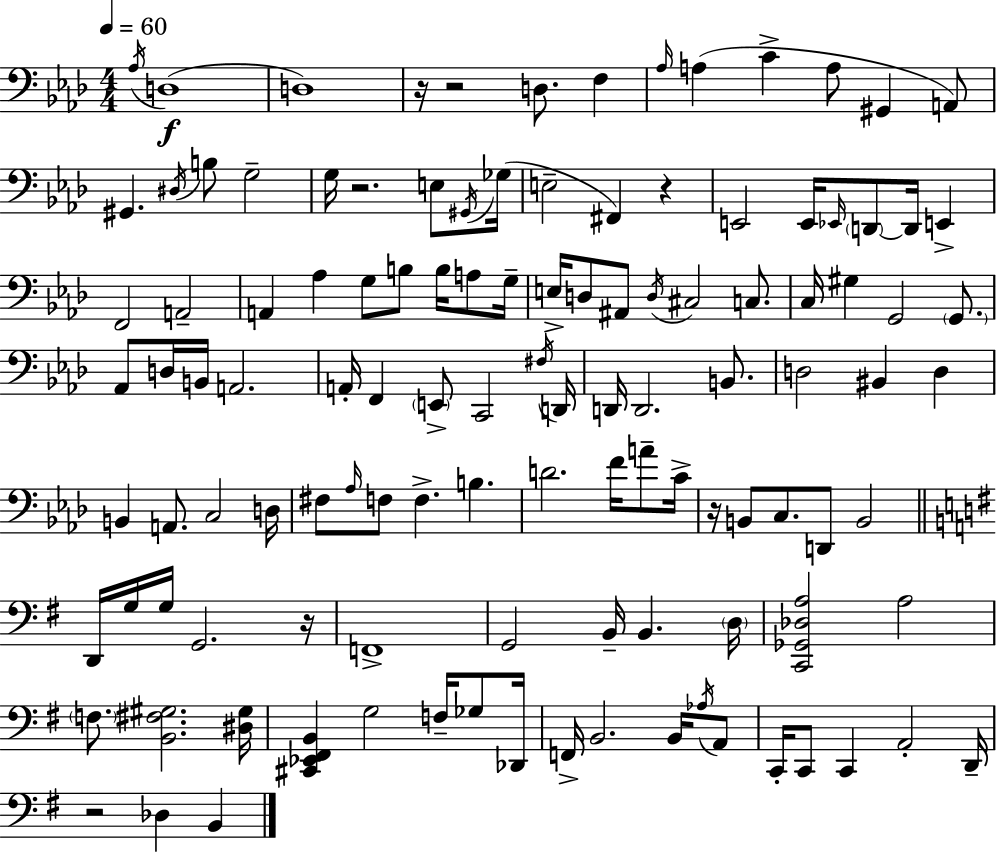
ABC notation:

X:1
T:
M:4/4
L:1/8
Q:1/4=60
K:Ab clef=bass
{/A,/2} (!f!=D,8 | =D,8) | z/2 z4 =D,3/2 F,2 | {A,/2} (=A,2 !accent!C2 =A, ^G,,2 =A,,) |
^G,,3 {/^D,/2} =B, !tenuto!=G,4 | G,/2 z6 =E, {/^G,,/2} (_G,/2 | !tenuto!=E,4 ^F,,2) z2 | =E,,4 =E,,/2 {_E,,/2} =D,,- =D,,/2 !accent!=E,,2 |
F,,4 !tenuto!=A,,4 | =A,,2 _A,2 G, =B, =B,/2 =A, !tenuto!G,/2 | !accent!=E,/2 =D, ^A,, {/=D,/2} ^C,4 =C,3/2 | C,/2 ^G,2 =G,,4 =G,,3/2 |
A,, =D,/2 =B,,/2 =A,,6 | .=A,,/2 F,,2 !accent!=E,, C,,4 {/^F,/2} =D,,/2 | =D,,/2 =D,,6 =B,,3/2 | =D,4 ^B,,2 =D,2 |
=B,,2 =A,,3/2 C,4 =D,/2 | ^F, {A,/2} =F, !accent!=F,3 =B,3 | =D6 F/2 !tenuto!=A !accent!C/2 | z/2 =B,, C,3/2 =D,, =B,,4 ||
K:G clef=bass
D,,/2 G,/2 G,/2 G,,6 z/2 | !accent!=F,,8 | G,,4 !tenuto!B,,/2 B,,3 D,/2 | [C,,_G,,_D,A,]4 A,4 |
=F,3/2 [B,,^F,^G,]6 [^D,^G,]/2 | [^C,,_E,,F,,B,,]2 G,4 !tenuto!=F,/2 _G, _D,,/2 | !accent!=F,,/2 B,,6 B,,/2 {/_A,/2} =A,, | .C,,/2 C,, C,,2 .A,,4 !tenuto!D,,/2 |
z4 _D,2 B,,2 |]